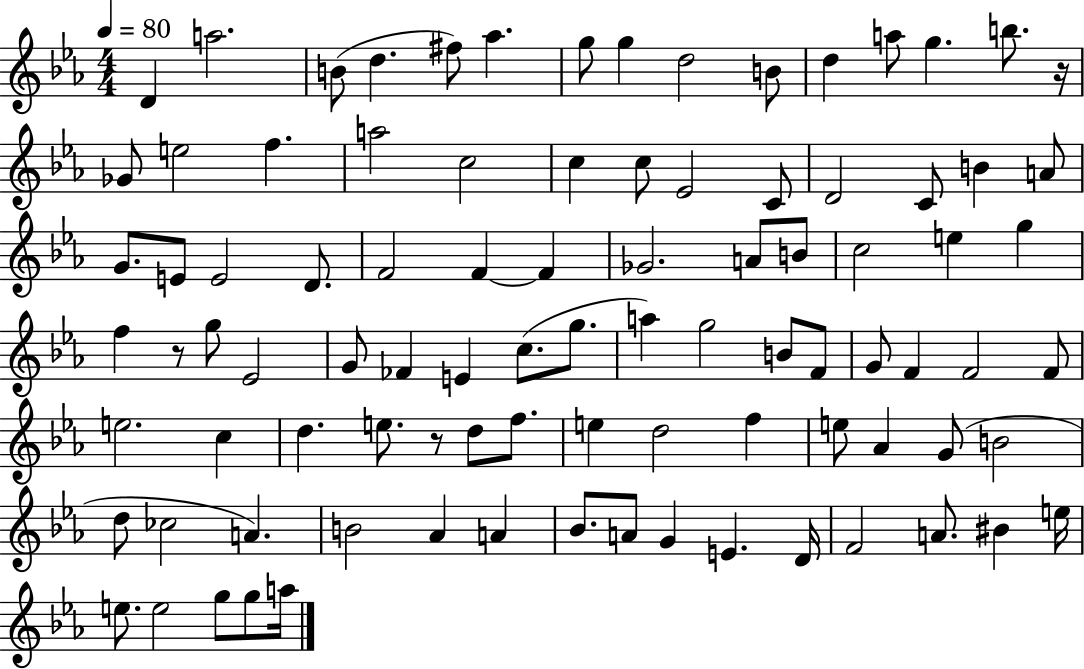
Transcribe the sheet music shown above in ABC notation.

X:1
T:
M:4/4
L:1/8
Q:1/4=80
K:Eb
D2 =a6 | (=B d3 ^f) a3 | g g2 d4 =B | d2 =a g3 =b3/2 z/2 |
_G =e4 f3 | =a4 c4 | c2 c E4 C | D4 C =B2 =A |
G3/2 =E =E4 D3/2 | F4 F2- F2 | _G6 =A =B | c4 =e2 g2 |
f2 z g E4 | G _F2 =E2 (c3/2 g3/2 | =a2) g4 =B F | G F2 F4 F |
=e6 c2 | d3 =e3/2 z d f3/2 | =e2 d4 f2 | =e A2 (G =B4 |
d _c4 =A3) | =B4 A2 =A2 | B3/2 =A G2 =E3 D/2 | F4 =A3/2 ^B2 =e/2 |
=e3/2 =e4 g g =a/2 |]